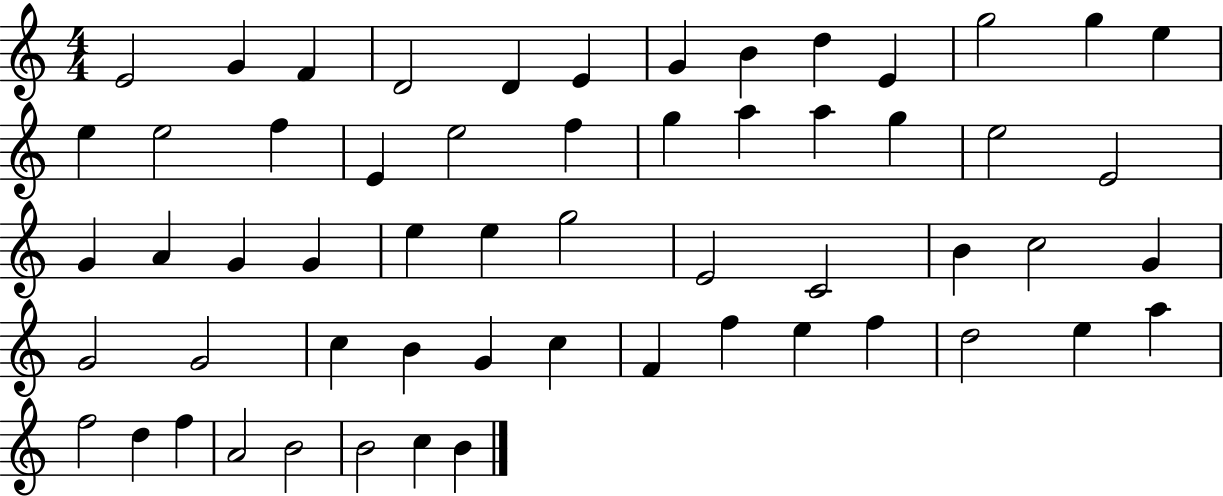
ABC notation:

X:1
T:
M:4/4
L:1/8
K:C
E4 G2 F2 | D4 D2 E2 | G2 B2 d2 E2 | g4 g2 e2 |
e2 e4 f2 | E2 e4 f2 | g2 a2 a2 g2 | e4 E4 |
G2 A2 G2 G2 | e2 e2 g4 | E4 C4 | B2 c4 G2 |
G4 G4 | c2 B2 G2 c2 | F2 f2 e2 f2 | d4 e2 a2 |
f4 d2 f2 | A4 B4 | B4 c2 B2 |]